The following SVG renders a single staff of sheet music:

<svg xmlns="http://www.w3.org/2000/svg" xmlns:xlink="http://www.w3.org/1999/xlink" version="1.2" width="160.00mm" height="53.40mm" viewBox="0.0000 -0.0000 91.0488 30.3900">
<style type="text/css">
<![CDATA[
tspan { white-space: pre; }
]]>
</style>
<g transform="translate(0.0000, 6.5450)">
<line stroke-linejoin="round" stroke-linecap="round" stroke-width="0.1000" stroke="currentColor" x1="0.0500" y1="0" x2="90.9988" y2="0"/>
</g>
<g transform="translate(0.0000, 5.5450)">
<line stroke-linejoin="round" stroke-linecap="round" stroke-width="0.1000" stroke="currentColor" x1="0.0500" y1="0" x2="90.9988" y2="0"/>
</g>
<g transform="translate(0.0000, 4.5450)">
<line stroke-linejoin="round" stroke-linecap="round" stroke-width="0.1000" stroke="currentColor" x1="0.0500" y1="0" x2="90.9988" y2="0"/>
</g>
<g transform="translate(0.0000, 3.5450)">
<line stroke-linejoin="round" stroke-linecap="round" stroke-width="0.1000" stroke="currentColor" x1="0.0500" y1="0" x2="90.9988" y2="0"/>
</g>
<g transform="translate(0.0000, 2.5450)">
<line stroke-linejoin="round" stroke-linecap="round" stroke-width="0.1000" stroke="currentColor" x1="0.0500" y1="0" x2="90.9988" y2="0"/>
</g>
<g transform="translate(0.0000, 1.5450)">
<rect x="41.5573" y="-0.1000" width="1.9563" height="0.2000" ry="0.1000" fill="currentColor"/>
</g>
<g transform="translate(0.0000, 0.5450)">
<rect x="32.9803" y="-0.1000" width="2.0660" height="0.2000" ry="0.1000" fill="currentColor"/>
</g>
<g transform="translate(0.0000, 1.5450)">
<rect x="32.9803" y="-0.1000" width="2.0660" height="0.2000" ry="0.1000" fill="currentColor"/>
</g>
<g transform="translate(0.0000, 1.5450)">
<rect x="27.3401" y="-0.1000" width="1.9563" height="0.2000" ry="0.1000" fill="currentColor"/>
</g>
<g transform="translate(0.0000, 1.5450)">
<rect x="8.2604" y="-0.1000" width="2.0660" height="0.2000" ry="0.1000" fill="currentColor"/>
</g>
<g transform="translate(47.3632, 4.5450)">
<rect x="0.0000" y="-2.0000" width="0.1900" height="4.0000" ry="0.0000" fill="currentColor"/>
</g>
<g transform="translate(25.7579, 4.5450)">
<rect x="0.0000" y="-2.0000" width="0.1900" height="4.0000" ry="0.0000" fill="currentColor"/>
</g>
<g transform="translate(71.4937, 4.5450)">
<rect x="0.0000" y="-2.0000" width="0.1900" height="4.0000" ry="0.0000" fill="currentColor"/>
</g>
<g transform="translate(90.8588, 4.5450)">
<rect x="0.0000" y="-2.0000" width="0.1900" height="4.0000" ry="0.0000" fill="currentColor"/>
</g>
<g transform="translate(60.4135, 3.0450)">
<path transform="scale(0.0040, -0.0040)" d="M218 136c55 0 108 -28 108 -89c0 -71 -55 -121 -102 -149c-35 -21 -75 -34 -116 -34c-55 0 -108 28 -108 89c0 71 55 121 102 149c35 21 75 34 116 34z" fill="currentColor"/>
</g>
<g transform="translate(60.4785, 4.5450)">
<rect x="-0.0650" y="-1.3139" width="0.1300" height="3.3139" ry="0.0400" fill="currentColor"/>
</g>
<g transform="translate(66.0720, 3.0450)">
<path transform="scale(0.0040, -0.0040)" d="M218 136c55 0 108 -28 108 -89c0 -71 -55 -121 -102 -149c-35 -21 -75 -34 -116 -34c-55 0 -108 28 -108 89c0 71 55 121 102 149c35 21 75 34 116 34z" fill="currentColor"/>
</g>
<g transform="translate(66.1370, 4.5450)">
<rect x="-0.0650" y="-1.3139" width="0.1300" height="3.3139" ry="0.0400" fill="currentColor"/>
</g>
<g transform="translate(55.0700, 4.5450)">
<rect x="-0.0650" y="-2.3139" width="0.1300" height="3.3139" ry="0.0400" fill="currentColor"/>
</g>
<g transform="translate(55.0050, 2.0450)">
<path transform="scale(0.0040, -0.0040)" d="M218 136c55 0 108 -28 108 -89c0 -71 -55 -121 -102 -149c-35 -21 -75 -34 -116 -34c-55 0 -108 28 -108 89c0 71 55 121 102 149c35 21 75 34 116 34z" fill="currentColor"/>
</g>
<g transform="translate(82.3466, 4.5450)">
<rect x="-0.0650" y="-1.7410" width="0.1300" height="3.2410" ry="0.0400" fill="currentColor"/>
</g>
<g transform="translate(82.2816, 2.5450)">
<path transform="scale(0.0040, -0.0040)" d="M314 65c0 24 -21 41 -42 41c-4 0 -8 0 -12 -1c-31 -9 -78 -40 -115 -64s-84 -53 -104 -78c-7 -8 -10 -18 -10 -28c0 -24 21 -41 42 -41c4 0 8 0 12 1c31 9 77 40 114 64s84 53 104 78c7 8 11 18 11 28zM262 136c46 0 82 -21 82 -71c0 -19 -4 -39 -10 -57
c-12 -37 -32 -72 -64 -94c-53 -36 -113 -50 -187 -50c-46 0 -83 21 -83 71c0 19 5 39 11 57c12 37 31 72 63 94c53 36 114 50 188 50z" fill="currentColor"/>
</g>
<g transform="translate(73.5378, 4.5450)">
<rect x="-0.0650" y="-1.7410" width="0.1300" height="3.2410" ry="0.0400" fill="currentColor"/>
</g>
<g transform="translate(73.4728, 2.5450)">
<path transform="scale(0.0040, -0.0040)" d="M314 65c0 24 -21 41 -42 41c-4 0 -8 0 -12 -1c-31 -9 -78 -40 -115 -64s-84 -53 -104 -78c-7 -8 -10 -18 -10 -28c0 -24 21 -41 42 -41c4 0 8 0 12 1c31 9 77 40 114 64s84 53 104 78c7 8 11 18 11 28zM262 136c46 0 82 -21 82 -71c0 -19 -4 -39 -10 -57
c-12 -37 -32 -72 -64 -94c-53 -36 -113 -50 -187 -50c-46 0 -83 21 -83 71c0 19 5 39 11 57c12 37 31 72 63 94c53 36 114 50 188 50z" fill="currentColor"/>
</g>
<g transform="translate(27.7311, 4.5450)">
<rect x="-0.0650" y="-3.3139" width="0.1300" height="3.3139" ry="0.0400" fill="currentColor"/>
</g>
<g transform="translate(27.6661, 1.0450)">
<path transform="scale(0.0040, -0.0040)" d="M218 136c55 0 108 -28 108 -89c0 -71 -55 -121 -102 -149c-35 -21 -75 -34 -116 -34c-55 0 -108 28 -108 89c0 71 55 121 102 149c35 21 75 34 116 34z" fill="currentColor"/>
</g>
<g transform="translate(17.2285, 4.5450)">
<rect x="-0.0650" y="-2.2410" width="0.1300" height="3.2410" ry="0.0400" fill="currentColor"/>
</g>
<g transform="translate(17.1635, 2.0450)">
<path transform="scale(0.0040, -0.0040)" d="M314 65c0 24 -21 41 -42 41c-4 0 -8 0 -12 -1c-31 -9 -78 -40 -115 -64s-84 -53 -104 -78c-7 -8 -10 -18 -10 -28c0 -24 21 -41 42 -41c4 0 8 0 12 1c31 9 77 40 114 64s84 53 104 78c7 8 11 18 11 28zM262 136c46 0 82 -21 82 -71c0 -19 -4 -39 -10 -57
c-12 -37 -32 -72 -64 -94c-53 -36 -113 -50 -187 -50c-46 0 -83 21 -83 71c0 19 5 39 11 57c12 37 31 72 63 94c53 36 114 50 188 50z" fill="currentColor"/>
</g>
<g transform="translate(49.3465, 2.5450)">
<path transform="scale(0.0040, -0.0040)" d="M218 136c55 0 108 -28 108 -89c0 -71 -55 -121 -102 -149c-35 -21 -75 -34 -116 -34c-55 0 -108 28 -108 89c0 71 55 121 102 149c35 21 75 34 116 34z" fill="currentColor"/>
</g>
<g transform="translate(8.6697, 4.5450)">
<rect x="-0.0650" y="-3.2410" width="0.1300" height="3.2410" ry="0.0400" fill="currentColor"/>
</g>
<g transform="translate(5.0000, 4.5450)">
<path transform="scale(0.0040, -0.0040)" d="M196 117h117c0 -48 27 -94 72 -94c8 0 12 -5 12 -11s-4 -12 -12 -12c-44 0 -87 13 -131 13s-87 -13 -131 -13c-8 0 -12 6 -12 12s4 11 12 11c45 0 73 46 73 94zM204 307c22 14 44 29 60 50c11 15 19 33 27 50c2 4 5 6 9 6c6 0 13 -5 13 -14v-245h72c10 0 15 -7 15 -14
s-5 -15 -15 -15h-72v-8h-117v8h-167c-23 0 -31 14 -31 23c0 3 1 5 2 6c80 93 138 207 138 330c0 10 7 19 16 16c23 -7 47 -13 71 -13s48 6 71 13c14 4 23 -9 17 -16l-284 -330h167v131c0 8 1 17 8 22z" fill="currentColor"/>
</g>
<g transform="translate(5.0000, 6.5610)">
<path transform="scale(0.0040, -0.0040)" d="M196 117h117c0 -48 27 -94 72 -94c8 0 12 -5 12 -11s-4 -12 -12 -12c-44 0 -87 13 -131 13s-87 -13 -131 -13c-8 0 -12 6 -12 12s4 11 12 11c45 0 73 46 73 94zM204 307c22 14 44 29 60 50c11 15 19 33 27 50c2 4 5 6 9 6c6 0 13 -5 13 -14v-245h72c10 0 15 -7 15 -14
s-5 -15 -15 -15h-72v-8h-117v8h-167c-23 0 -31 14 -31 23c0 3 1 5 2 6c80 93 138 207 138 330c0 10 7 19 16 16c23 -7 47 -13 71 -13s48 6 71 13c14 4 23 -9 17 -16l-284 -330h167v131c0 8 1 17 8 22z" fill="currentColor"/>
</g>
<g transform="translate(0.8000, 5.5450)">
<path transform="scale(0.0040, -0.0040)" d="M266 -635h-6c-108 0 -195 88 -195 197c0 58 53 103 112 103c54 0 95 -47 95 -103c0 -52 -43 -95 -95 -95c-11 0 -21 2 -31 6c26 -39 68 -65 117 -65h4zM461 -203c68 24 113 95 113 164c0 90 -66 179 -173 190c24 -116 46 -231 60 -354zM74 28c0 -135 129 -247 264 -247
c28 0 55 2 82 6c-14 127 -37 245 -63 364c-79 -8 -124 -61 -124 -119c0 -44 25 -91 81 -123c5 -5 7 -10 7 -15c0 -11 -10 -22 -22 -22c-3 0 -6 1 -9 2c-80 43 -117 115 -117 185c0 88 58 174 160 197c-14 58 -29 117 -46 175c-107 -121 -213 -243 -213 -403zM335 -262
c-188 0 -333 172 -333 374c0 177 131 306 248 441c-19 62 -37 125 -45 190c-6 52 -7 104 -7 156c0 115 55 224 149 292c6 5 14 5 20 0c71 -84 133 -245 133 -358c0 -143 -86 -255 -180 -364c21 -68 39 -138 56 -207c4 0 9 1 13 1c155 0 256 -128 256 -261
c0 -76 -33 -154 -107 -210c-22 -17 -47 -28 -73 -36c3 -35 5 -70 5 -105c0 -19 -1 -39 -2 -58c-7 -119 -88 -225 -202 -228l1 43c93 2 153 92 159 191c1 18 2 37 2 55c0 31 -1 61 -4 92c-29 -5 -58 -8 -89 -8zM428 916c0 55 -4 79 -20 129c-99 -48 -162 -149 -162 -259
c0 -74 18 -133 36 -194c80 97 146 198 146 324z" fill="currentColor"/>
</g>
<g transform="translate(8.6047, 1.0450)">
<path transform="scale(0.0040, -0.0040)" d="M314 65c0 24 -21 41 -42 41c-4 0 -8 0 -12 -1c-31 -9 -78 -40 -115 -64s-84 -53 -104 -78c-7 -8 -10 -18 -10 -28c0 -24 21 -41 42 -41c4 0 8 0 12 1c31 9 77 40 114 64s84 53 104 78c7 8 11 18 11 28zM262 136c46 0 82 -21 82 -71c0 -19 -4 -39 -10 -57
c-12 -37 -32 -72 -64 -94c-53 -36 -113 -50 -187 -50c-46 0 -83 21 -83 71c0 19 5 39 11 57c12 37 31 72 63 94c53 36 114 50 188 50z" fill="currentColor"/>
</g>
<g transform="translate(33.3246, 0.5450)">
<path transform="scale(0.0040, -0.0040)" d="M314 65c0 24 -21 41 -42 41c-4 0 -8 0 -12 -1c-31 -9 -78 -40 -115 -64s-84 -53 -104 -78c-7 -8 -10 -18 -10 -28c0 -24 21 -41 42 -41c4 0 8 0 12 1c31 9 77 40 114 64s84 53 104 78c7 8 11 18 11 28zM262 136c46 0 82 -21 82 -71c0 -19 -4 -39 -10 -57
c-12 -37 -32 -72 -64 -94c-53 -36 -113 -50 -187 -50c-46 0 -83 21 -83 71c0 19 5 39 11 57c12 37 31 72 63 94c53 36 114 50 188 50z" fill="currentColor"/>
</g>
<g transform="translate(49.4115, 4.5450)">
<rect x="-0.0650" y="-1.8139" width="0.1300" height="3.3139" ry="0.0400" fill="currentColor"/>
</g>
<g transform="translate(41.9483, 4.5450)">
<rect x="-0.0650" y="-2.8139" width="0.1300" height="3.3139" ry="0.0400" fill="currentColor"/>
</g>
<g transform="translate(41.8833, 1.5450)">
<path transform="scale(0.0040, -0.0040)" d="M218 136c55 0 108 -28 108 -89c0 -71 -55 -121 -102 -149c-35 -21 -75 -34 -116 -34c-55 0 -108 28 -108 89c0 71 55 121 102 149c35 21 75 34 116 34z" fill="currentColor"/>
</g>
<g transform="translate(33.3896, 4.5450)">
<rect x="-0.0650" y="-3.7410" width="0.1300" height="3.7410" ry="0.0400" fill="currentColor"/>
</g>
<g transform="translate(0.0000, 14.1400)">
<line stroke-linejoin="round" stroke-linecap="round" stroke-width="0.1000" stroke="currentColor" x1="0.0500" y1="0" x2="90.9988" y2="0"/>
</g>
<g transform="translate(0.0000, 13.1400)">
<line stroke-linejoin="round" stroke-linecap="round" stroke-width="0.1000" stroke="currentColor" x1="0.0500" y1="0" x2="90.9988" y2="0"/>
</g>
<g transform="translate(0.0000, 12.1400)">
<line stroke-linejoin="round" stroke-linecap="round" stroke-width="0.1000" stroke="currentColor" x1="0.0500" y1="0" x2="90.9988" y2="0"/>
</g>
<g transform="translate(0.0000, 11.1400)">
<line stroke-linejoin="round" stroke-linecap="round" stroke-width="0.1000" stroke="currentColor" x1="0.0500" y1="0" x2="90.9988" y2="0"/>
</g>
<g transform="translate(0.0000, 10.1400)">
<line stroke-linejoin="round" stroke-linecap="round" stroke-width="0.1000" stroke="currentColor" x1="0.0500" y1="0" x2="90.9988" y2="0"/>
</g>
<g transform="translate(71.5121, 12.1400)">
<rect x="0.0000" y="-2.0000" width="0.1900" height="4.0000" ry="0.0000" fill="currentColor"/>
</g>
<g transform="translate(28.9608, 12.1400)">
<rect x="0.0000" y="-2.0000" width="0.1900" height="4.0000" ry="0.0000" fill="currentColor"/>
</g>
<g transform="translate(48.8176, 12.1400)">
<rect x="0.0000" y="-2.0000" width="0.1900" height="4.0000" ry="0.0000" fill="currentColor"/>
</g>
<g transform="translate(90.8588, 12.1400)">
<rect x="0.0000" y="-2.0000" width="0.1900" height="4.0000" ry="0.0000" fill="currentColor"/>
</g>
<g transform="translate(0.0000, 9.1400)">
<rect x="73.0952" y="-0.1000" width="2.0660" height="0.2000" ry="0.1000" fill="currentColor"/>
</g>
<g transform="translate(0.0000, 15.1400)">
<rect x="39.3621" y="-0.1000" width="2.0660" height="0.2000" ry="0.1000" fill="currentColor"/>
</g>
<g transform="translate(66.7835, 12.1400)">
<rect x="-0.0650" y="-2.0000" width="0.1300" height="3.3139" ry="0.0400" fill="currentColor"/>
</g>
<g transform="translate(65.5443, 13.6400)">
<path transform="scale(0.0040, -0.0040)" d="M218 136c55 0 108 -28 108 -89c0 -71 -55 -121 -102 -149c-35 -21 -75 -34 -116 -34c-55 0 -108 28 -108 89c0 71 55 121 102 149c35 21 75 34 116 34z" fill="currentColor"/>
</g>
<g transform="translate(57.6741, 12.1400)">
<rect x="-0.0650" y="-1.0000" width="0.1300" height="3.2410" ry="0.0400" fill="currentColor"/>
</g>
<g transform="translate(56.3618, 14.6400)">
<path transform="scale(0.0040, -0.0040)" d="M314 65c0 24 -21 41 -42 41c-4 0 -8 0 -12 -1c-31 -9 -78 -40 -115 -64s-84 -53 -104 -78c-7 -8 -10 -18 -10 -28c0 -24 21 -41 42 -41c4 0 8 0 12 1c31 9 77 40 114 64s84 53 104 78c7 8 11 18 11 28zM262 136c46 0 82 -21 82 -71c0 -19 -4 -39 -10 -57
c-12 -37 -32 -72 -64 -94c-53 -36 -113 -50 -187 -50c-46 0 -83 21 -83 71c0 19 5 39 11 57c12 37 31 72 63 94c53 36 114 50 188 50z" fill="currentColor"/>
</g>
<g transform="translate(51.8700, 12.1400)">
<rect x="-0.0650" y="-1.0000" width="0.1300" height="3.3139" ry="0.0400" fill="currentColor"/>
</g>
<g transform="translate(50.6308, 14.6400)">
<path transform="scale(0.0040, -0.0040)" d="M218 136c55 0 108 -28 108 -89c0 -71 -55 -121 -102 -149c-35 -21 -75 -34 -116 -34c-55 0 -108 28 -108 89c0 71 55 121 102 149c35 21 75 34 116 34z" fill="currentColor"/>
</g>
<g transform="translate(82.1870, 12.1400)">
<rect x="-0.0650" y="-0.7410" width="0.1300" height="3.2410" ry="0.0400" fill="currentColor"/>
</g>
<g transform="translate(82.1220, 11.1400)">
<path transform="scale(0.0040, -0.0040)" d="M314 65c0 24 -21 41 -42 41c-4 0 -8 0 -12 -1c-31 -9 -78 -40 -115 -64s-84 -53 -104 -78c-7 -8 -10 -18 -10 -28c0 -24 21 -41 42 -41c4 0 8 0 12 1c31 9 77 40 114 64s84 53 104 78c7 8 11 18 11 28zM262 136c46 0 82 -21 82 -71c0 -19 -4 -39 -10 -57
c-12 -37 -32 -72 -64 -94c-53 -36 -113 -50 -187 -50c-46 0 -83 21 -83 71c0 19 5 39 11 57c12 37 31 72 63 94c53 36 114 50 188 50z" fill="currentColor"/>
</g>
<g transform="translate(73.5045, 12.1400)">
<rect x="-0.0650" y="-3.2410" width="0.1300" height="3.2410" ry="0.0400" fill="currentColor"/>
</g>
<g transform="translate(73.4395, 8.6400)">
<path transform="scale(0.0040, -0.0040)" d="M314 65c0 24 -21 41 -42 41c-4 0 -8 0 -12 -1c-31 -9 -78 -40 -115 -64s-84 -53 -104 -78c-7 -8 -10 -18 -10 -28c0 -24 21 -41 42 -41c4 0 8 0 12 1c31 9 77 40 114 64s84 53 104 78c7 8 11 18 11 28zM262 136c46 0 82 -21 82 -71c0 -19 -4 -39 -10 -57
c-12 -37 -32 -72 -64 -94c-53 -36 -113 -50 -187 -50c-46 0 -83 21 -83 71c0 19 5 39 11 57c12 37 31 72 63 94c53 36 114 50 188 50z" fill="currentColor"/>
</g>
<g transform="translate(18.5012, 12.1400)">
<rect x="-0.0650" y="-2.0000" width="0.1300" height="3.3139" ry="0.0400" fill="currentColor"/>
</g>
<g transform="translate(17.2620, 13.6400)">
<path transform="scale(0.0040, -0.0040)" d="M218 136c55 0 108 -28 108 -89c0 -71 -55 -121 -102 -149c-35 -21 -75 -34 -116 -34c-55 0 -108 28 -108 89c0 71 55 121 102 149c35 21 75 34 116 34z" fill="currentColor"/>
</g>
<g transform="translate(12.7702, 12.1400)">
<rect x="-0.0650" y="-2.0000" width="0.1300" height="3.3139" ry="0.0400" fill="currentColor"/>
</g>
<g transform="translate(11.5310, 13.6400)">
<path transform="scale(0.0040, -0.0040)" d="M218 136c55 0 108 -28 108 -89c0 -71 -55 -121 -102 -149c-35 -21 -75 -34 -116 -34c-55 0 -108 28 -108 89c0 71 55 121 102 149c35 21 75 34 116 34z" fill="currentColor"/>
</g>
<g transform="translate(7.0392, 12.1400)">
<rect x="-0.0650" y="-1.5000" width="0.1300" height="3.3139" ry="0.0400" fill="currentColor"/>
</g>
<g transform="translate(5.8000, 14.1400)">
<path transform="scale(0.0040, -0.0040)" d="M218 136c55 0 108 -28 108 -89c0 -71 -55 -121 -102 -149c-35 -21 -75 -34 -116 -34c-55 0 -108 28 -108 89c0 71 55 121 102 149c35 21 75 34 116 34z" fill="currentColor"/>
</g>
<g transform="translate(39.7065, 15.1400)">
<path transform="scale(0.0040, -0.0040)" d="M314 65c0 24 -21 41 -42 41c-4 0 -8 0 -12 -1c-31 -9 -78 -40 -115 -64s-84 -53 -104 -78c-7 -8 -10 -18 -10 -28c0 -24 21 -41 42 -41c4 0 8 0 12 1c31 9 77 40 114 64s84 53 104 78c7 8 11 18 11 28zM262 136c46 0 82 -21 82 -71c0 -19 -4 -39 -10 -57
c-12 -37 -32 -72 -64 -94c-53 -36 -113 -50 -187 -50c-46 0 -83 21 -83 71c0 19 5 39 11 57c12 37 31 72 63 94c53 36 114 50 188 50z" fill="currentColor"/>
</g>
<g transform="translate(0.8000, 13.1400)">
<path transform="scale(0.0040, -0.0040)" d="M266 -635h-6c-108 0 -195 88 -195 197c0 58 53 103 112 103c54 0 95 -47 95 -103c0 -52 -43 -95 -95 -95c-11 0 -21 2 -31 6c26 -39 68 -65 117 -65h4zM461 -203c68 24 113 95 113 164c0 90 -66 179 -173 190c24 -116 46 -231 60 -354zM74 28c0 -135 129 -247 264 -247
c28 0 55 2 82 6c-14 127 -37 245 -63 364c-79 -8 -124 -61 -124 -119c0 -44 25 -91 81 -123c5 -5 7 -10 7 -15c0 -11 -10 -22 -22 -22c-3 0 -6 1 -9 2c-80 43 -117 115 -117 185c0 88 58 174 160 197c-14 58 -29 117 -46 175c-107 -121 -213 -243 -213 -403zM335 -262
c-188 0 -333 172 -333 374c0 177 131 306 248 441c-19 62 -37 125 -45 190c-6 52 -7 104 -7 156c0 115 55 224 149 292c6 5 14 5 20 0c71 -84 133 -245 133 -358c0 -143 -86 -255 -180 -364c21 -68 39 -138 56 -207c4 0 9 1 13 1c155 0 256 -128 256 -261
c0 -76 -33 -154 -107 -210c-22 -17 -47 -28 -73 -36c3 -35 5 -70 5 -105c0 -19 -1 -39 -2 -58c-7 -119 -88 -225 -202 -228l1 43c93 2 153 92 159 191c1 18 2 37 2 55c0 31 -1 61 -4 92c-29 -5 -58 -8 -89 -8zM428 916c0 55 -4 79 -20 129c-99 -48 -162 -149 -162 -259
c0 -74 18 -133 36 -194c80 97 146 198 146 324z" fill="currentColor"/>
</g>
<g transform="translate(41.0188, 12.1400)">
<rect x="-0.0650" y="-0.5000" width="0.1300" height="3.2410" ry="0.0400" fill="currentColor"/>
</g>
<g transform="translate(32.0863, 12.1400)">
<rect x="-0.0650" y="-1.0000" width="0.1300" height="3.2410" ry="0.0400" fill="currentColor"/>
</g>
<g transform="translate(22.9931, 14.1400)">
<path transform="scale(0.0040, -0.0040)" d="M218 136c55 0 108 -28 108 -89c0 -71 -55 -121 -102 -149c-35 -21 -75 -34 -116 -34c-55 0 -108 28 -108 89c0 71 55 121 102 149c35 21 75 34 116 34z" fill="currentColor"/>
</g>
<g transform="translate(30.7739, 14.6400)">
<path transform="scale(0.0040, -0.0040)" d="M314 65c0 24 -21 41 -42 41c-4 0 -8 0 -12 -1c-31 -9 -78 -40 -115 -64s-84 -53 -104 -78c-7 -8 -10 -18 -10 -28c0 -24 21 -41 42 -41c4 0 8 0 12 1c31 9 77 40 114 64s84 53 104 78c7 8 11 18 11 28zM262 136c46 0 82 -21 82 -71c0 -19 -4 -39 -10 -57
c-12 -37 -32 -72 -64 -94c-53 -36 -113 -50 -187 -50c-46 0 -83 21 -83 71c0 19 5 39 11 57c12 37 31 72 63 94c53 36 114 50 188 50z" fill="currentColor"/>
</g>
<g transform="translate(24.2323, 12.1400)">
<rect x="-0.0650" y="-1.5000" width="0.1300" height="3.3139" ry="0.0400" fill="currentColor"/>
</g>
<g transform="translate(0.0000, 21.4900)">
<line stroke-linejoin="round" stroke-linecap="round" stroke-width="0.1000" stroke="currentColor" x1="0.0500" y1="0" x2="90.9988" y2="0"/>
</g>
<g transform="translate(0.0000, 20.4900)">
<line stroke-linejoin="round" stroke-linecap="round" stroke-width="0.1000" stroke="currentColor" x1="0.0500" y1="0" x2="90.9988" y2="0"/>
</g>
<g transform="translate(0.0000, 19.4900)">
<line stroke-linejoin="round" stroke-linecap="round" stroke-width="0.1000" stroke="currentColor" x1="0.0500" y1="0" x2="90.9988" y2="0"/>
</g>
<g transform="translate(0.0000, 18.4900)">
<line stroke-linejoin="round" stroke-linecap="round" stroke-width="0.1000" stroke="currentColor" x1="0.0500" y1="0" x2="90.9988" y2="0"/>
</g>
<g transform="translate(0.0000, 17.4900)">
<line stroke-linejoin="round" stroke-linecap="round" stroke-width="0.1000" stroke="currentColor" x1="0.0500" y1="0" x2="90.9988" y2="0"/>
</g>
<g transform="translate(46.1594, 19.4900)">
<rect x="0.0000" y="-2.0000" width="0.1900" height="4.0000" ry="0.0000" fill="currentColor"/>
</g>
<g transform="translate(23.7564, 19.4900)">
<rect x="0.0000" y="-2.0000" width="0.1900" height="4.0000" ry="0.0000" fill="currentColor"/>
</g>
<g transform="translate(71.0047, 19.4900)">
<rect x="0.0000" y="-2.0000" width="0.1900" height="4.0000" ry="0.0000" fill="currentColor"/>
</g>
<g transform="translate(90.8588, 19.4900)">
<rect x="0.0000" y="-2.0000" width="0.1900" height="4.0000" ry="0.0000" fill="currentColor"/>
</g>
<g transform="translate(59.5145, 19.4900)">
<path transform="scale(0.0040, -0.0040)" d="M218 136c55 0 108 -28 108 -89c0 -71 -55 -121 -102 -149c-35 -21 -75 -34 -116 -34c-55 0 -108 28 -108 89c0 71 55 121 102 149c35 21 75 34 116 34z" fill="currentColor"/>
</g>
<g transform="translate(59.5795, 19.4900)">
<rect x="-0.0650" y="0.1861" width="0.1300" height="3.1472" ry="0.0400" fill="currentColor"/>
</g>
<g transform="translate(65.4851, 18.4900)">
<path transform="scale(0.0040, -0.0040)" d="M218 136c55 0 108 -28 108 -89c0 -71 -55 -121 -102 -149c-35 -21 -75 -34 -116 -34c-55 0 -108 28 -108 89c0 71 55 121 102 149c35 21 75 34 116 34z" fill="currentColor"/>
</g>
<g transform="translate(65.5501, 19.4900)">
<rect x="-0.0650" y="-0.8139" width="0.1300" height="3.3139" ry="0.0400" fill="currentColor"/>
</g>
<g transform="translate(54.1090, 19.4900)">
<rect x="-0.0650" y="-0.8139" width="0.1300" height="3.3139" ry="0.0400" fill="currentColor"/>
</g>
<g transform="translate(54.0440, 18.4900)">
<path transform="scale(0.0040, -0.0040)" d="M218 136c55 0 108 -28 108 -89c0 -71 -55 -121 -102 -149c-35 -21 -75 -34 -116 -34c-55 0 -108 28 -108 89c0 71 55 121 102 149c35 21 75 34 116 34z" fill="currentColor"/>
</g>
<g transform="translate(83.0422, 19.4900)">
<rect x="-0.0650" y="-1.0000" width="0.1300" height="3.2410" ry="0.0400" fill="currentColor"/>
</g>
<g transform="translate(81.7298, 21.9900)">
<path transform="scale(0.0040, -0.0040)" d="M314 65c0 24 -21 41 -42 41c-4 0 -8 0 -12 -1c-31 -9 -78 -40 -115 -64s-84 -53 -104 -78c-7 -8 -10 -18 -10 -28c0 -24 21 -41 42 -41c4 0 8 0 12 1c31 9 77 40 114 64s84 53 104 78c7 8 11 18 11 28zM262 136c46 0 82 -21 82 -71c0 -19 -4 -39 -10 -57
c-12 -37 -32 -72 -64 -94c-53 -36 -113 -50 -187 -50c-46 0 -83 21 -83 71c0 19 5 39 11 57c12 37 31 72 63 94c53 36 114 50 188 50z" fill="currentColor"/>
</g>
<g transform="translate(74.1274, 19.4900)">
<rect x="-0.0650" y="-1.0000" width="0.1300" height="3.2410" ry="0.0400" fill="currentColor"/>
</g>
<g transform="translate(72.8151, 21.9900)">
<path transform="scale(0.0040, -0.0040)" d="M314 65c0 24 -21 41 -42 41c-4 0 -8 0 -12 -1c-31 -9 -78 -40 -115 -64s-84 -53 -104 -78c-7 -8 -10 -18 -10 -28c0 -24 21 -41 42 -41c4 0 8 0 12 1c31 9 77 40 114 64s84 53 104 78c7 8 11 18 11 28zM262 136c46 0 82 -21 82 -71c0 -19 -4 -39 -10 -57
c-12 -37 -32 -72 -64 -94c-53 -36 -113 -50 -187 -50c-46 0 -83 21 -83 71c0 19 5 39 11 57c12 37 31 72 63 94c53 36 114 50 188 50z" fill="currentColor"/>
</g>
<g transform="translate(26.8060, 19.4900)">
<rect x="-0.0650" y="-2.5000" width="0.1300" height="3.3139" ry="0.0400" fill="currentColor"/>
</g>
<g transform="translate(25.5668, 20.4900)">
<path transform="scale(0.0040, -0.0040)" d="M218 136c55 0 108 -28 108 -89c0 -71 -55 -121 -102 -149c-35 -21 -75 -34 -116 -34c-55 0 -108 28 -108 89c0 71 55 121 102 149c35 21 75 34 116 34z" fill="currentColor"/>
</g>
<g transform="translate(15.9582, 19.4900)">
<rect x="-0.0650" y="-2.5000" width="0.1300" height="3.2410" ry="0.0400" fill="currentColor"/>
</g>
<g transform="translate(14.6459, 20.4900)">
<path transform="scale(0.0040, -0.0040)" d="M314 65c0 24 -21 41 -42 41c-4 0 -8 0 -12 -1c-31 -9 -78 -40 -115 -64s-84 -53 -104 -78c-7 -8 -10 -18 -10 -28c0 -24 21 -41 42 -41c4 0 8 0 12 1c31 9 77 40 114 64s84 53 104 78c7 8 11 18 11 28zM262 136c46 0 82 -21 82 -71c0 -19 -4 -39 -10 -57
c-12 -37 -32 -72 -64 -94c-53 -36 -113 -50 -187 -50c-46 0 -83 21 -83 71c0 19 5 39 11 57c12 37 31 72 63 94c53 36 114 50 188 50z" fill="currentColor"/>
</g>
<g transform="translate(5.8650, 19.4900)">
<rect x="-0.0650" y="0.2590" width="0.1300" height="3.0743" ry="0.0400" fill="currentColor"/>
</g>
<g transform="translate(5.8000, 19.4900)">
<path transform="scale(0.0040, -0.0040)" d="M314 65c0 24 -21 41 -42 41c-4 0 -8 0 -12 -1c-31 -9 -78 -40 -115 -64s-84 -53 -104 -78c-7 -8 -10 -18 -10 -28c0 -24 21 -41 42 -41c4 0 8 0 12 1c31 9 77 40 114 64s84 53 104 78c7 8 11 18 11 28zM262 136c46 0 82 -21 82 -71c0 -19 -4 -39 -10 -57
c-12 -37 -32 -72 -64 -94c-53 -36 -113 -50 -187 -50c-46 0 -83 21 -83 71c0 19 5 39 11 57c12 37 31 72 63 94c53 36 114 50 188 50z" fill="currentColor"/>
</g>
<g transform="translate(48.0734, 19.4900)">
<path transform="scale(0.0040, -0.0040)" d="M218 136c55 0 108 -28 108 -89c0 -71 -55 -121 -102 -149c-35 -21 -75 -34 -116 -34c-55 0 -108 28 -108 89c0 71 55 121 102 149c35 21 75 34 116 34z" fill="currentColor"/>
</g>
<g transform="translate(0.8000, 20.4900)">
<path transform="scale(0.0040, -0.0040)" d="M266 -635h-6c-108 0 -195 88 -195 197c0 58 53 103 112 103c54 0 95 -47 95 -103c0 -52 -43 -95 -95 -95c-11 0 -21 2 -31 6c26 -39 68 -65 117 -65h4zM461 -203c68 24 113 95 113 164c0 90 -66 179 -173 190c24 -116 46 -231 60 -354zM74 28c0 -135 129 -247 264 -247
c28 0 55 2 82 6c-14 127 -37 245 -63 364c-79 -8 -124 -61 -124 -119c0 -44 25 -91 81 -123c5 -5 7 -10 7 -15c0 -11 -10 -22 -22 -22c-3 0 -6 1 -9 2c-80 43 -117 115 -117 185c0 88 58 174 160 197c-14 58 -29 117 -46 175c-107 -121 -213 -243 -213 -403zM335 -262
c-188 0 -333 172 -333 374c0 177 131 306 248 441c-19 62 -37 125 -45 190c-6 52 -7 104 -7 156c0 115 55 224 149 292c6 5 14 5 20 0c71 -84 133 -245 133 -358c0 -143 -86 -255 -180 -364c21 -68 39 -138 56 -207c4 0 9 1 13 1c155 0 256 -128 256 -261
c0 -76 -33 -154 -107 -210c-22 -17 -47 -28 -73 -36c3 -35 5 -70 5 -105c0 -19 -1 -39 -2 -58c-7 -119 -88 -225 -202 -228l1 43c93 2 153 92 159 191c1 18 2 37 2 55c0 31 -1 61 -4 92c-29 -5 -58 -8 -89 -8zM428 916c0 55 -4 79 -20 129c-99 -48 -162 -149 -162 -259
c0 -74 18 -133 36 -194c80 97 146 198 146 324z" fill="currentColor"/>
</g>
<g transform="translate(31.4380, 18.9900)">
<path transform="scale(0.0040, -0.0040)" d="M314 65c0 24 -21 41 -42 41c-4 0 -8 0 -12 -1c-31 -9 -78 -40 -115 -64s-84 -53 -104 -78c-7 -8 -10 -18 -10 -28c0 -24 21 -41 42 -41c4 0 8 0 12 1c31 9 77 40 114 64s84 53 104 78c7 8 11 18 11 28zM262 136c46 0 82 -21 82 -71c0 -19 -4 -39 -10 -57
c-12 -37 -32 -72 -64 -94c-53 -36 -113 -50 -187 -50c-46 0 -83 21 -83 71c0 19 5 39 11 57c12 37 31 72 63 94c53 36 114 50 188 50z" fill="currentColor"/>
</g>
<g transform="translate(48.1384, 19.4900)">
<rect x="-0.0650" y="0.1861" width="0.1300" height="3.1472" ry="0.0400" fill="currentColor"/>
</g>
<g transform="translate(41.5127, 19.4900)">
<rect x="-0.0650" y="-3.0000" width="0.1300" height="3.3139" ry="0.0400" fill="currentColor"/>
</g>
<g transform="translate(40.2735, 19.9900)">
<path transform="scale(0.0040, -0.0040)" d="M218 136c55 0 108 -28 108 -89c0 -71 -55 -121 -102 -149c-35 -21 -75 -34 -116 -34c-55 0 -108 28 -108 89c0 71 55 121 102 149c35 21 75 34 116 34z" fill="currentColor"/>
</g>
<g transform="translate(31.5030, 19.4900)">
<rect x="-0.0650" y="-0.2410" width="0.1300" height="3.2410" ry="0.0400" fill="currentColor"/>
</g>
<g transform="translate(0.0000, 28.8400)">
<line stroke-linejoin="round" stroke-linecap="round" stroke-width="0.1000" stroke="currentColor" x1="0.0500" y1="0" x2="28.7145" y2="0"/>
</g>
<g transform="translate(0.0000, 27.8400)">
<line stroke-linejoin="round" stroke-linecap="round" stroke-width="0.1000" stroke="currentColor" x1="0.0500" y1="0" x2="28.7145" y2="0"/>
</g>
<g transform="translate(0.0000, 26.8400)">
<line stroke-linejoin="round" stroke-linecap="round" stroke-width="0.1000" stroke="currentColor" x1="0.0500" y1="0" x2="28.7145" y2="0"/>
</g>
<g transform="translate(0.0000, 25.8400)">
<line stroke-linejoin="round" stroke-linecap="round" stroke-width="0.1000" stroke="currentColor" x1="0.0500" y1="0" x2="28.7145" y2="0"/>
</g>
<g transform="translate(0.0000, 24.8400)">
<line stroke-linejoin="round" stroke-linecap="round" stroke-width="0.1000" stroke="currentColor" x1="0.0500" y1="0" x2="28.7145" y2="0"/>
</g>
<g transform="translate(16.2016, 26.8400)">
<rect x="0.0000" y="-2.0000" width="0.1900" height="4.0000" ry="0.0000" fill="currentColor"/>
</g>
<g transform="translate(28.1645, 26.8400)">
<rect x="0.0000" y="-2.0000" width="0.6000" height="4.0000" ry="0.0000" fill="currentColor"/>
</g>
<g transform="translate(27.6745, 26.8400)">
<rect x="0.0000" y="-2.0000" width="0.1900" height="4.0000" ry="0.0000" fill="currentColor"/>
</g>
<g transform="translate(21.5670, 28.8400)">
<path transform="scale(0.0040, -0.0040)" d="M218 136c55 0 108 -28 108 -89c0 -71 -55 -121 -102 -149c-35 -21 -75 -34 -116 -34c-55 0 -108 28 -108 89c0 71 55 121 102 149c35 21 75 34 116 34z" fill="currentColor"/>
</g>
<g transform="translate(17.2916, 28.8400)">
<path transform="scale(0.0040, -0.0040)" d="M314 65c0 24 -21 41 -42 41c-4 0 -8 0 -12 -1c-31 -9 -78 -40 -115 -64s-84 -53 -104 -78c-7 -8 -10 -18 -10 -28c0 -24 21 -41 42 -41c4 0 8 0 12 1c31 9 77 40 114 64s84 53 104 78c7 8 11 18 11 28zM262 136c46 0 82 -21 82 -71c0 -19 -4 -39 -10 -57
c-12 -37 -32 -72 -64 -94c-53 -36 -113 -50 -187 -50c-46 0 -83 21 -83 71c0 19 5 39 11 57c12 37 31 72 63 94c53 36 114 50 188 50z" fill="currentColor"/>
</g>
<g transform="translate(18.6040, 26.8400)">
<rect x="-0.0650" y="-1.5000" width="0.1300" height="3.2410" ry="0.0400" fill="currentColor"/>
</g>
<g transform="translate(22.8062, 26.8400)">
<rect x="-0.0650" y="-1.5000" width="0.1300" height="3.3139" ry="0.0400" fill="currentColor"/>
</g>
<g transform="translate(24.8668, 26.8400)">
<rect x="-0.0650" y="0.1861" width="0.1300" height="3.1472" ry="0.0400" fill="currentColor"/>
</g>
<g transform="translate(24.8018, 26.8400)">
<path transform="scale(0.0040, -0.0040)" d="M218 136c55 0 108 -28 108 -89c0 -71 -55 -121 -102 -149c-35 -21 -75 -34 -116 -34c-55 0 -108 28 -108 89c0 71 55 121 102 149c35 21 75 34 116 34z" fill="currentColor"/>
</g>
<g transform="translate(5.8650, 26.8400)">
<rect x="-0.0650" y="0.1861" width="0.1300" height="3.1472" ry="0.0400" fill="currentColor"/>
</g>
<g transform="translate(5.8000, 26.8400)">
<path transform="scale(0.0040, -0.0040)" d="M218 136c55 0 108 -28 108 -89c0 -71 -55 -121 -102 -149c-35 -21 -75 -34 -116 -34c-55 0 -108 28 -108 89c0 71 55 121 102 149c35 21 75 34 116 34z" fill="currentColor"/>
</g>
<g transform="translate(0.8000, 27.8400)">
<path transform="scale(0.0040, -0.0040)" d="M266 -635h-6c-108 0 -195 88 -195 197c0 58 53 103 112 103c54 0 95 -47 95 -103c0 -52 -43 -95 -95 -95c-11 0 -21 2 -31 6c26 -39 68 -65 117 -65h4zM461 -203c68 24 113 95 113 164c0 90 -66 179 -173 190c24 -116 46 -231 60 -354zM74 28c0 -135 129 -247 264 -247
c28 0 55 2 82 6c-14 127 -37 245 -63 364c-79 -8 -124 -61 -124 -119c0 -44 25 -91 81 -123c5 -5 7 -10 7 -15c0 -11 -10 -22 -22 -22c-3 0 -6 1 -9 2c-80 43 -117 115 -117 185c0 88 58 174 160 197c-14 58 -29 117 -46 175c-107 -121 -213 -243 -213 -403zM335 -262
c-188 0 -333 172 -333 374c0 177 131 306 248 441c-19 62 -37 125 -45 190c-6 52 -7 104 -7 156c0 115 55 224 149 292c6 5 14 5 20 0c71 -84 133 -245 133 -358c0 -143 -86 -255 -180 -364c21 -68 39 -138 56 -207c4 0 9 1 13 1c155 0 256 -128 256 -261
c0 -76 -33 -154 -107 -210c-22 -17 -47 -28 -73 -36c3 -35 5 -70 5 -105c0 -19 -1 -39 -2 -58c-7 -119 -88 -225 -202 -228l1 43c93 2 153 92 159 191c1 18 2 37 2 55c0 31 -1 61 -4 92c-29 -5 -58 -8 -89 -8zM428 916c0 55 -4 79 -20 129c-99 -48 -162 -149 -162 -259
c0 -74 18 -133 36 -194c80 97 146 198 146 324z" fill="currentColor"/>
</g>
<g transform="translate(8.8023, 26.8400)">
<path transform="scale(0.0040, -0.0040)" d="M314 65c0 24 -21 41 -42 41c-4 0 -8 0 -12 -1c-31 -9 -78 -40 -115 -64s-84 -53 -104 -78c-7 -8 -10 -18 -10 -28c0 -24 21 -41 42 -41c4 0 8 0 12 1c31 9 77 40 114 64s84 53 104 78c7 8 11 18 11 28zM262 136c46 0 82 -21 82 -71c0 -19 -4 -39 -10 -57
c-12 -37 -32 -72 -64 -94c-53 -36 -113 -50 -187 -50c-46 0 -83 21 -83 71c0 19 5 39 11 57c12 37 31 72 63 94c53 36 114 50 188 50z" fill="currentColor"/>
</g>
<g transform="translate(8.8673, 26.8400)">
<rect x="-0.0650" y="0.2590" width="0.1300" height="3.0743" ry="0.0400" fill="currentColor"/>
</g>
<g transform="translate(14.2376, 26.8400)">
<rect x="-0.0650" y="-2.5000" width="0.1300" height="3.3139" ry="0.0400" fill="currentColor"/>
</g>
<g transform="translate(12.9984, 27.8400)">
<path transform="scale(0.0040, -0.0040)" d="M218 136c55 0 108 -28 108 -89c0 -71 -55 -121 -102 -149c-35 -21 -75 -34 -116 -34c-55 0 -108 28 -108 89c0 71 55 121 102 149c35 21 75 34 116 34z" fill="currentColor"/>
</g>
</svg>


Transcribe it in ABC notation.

X:1
T:
M:4/4
L:1/8
K:C
b4 g4 | b2 c'4 a2 | f2 g2 e2 e2 | f4 f4 |
E2 F2 F2 E2 | D4 C4 | D2 D4 F2 | b4 d4 |
B4 G4 | G2 c4 A2 | B2 d2 B2 d2 | D4 D4 |
B2 B4 G2 | E4 E2 B2 |]